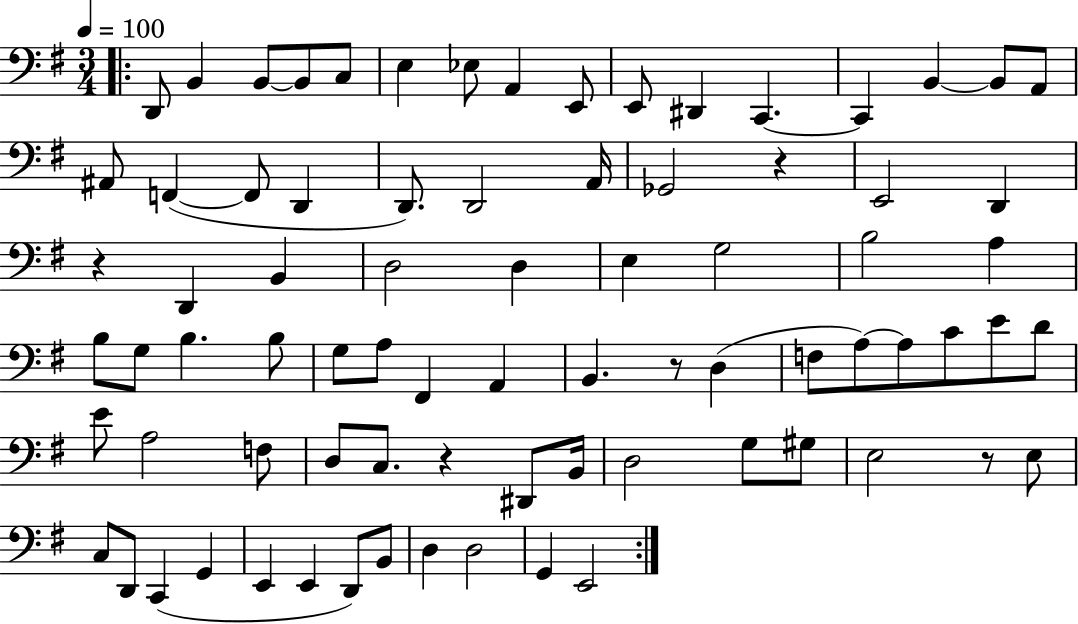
X:1
T:
M:3/4
L:1/8
Q:1/4=100
K:G clef=bass
|: D,, B,,2 B,,- B,, C, | E,2 _E, A,,2 =E,, | E,, ^D,,2 C,,3- | C,,2 B,,2- B,, A,, |
^A,, (=F,,2- =F,, D,,2 | D,,3/2) D,,4 A,,/2 | _G,,4 z2 | E,,4 D,,2 |
z2 D,,2 B,,2 | D,4 D,2 | E,2 G,4 | B,4 A,2 |
B, G, B,3 B, | G, A, F,,2 A,,2 | B,,3 z (D,2 | =F, A,-) A, C E D |
E A,4 =F, | D, C,3/2 z2 ^D,, B,,/2 | D,4 G, ^G, | E,4 z E, |
C, D,, (C,,2 G,,2 | E,,2 E,,2 D,,) B,, | D,2 D,4 | G,,2 E,,4 :|